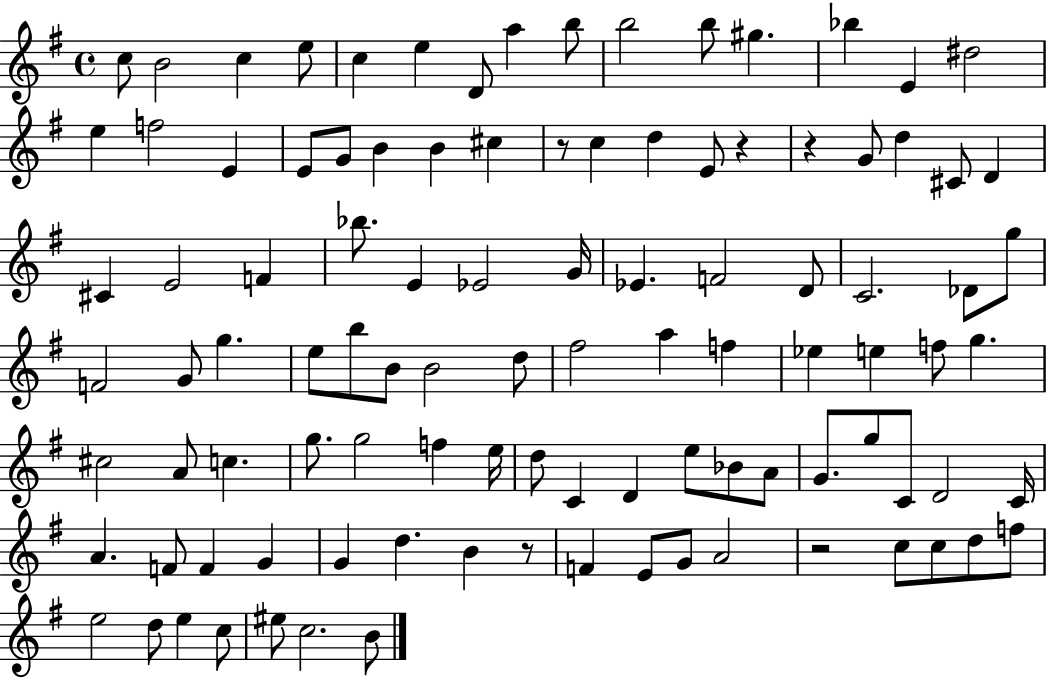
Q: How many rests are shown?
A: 5